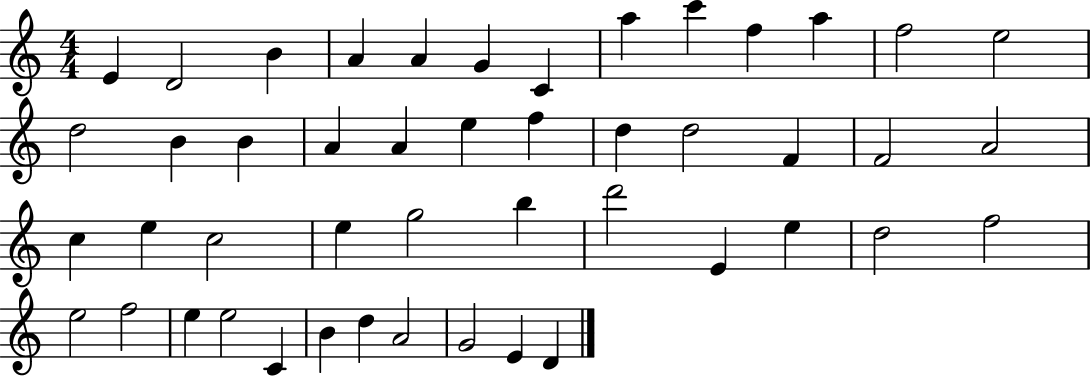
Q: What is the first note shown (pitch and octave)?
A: E4